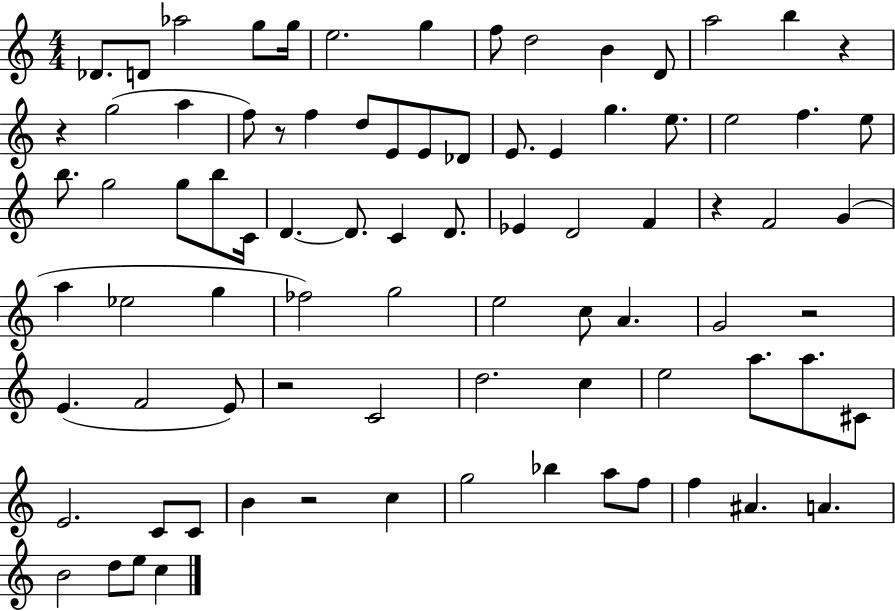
X:1
T:
M:4/4
L:1/8
K:C
_D3/2 =D _a4 g g/2 | e6 g2 | f d4 B2 D | a4 b2 z2 |
z2 (g4 a2 | f) z f2 d E E _D | E3/2 E2 g3 e3/2 | e4 f3 e |
b3/2 g4 g b C/2 | D3- D3/2 C2 D3/2 | _E2 D4 F2 | z2 F4 (G2 |
a2 _e4 g2 | _f4) g4 | e4 c A3 | G4 z4 |
(E3 F4 E) | z4 C4 | d6 c2 | e4 a3/2 a3/2 ^C |
E6 C C | B2 z4 c2 | g4 _b2 a f | f2 ^A3 =A3 |
B4 d e c2 |]